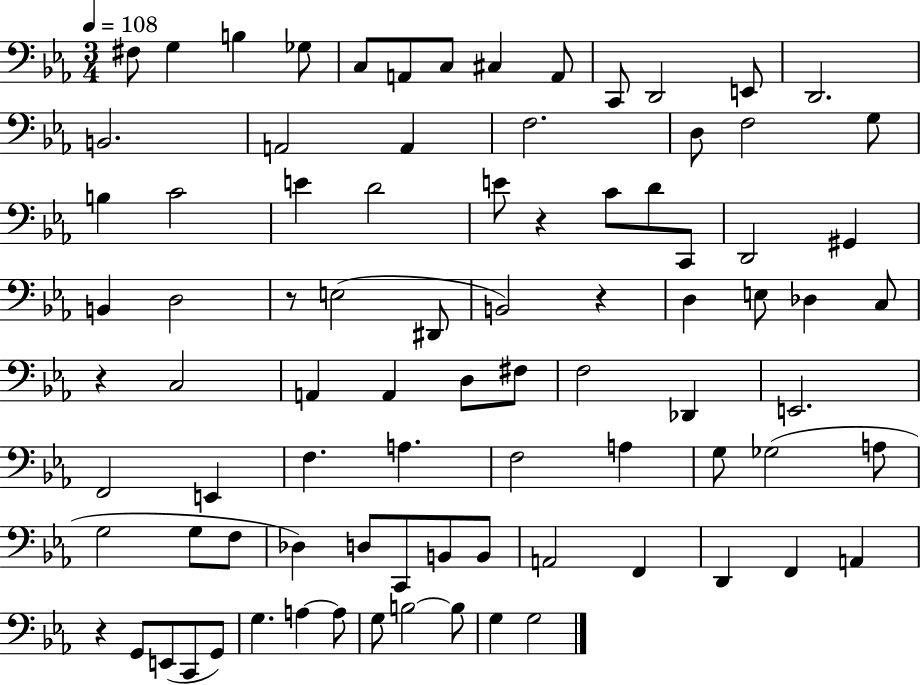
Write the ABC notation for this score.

X:1
T:
M:3/4
L:1/8
Q:1/4=108
K:Eb clef=bass
^F, G,2 =B,2 _G, | C, =A,, C, ^C,2 =A,, | C,, D,,4 =E,, | D,,6 |
=B,,6 | =A,,4 =A,,2 | F,6 | D, F,4 G, |
=B,2 C4 | =E2 D4 | =E z2 C D C,, | D,,4 ^G,,2 |
=B,,2 D,4 | z (=E,4 ^D,, | =B,,4) z2 | D,2 =E, _D,2 C, |
z2 C,4 | =A,,2 =A,,2 D, ^F, | F,4 _D,,2 | =E,,6 |
F,,4 =E,,2 | F,3 =A,3 | F,4 =A,2 | G, (_G,4 =A, |
G,4 G, F, | _D,2) =D, C,, =B,, =B,, | =A,,4 F,,2 | D,,2 F,,2 =A,,2 |
z2 G,, (=E,, C,, G,,) | G,3 =A,2- =A, | G, =B,4- =B, | G,2 G,4 |]